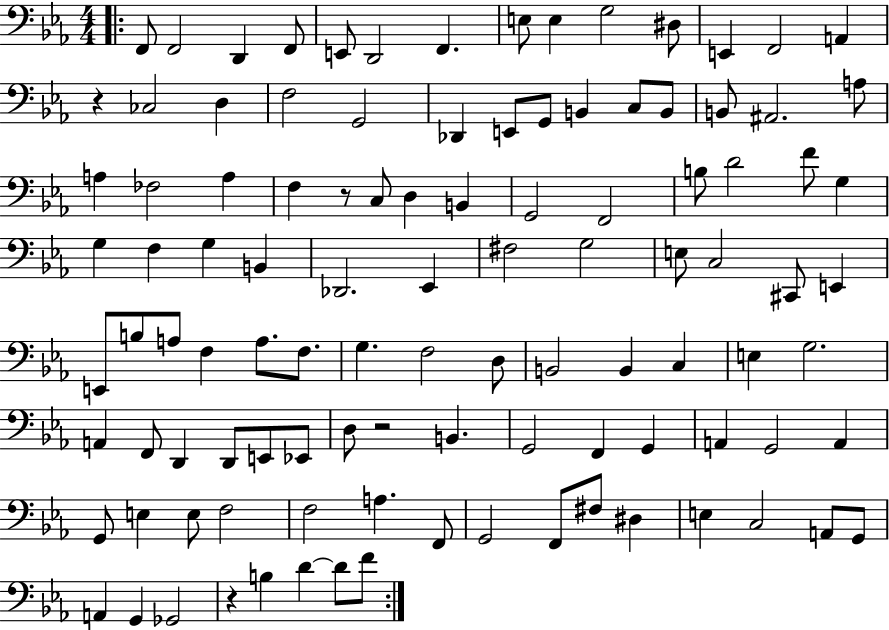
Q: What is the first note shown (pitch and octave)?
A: F2